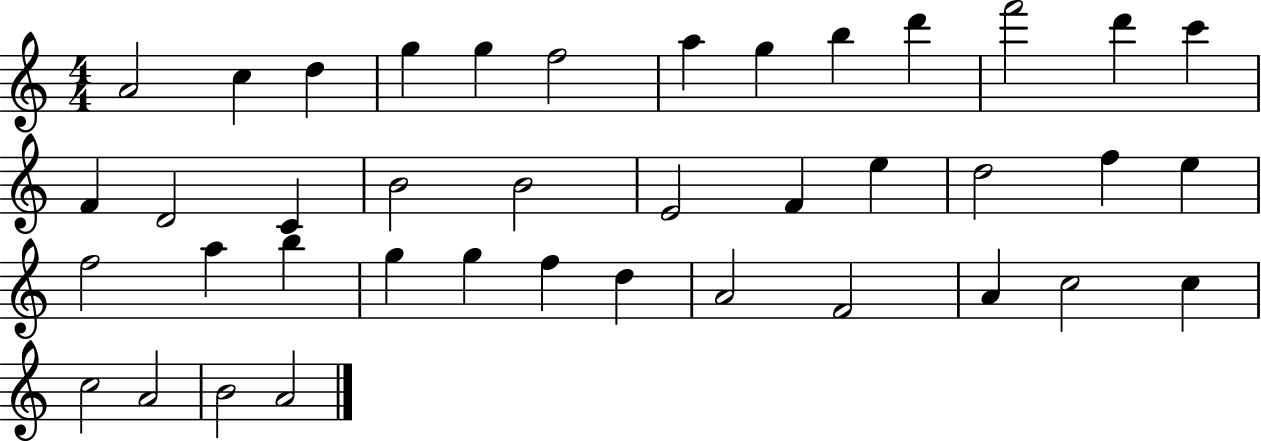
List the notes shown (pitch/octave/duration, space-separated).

A4/h C5/q D5/q G5/q G5/q F5/h A5/q G5/q B5/q D6/q F6/h D6/q C6/q F4/q D4/h C4/q B4/h B4/h E4/h F4/q E5/q D5/h F5/q E5/q F5/h A5/q B5/q G5/q G5/q F5/q D5/q A4/h F4/h A4/q C5/h C5/q C5/h A4/h B4/h A4/h